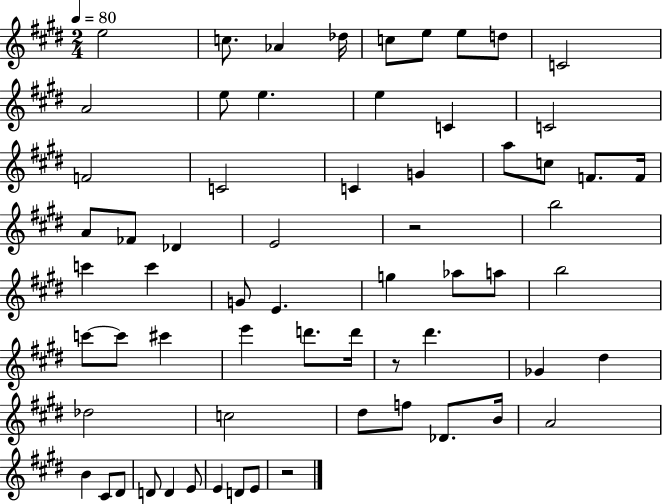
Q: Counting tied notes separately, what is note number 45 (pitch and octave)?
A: D#5